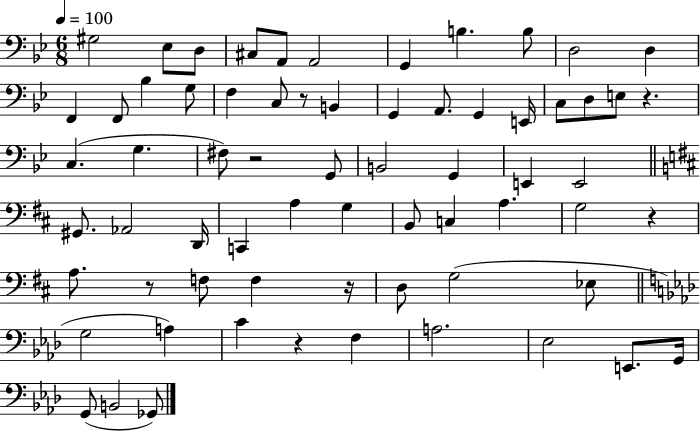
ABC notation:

X:1
T:
M:6/8
L:1/8
Q:1/4=100
K:Bb clef=bass
^G,4 E, D, | ^C, A,, A,,4 | G,,2 =B,3 =B, | D,4 D,2 |
F,,2 F,, B,2 G, | F,2 C, z =B,,2 | G,,2 A,,3/2 G,,2 =E,,/2 | C, D, =E, z3 |
(C,3 G,3 | ^F,) z4 G,, | =B,,4 G,,2 | =E,,2 =E,,4 ||
K:Bm clef=bass
^G,,3/2 _A,,4 D,,/2 | =C,,2 A,2 G,2 | B,, =C,2 A,3 | G,4 z2 |
A,3/2 z =F, =F,2 z/2 | D, (G,4 _E, ||
K:Fm clef=bass
G,4 =A,2) | C2 z2 F,2 | =A,6 | E,4 =E,,3/2 G,,/2 |
(G,, =B,,4 _G,,) |]